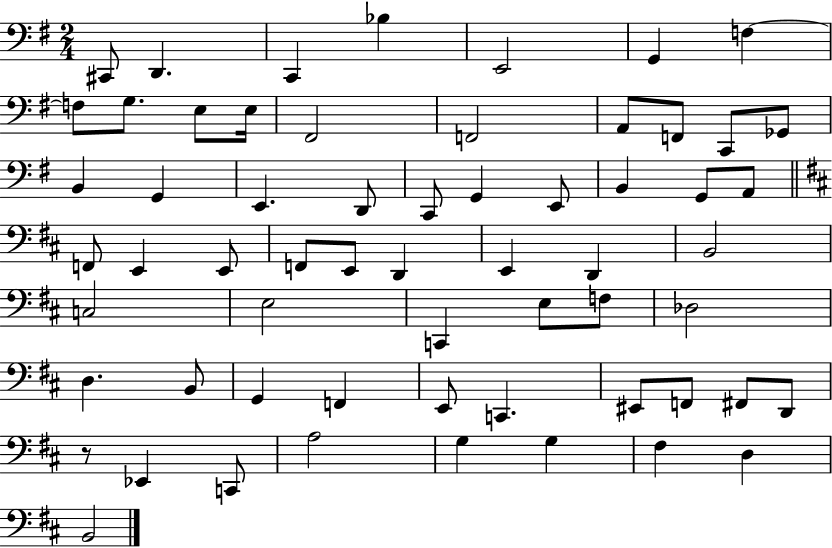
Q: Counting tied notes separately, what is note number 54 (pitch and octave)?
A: C2